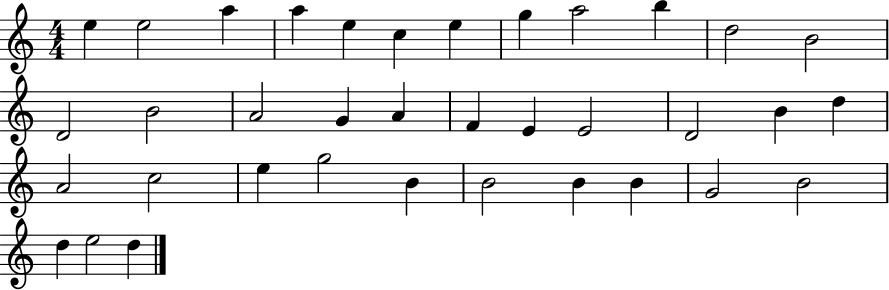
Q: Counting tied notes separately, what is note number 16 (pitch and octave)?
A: G4